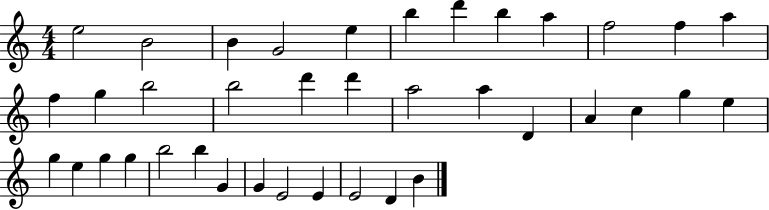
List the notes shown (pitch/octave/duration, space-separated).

E5/h B4/h B4/q G4/h E5/q B5/q D6/q B5/q A5/q F5/h F5/q A5/q F5/q G5/q B5/h B5/h D6/q D6/q A5/h A5/q D4/q A4/q C5/q G5/q E5/q G5/q E5/q G5/q G5/q B5/h B5/q G4/q G4/q E4/h E4/q E4/h D4/q B4/q